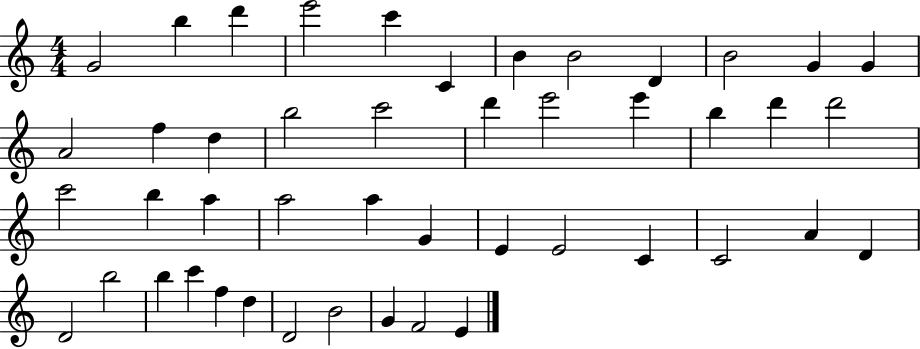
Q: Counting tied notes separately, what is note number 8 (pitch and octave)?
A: B4